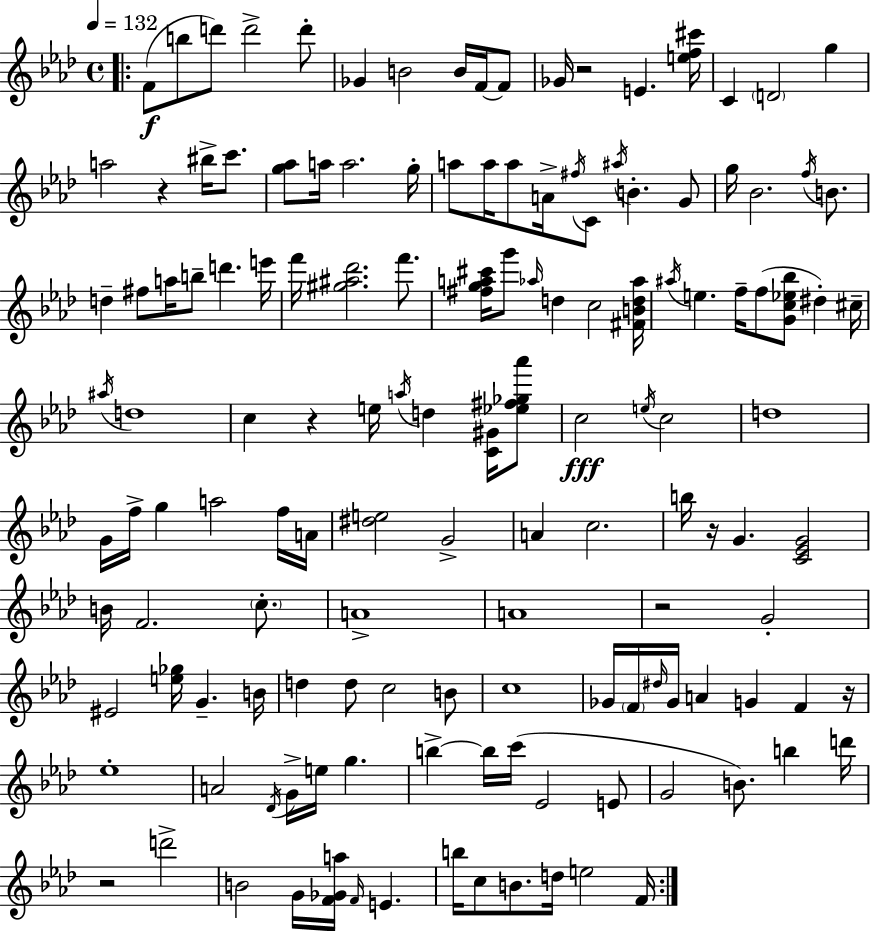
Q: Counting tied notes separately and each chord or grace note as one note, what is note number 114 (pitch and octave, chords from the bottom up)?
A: C6